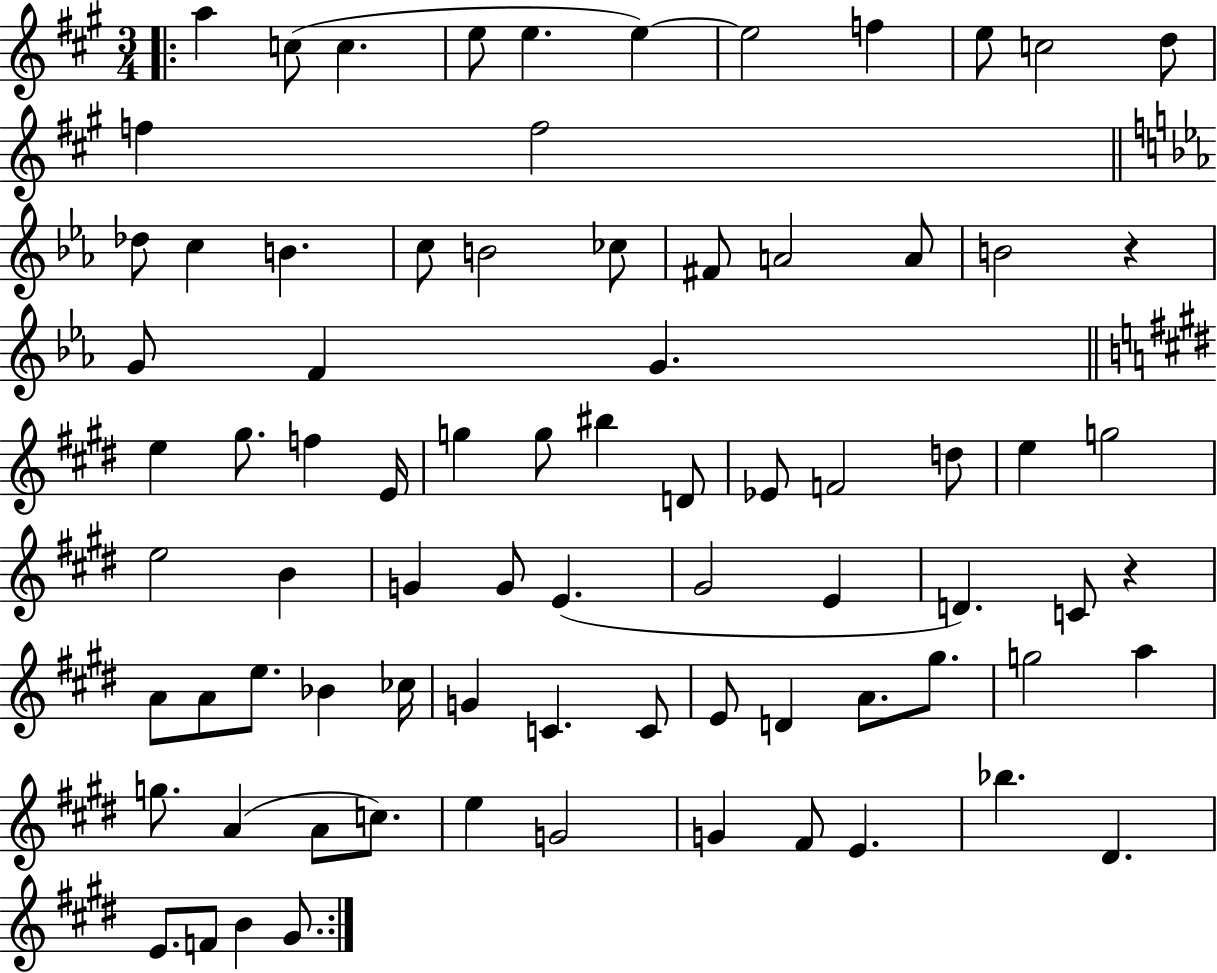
{
  \clef treble
  \numericTimeSignature
  \time 3/4
  \key a \major
  \repeat volta 2 { \bar ".|:" a''4 c''8( c''4. | e''8 e''4. e''4~) | e''2 f''4 | e''8 c''2 d''8 | \break f''4 f''2 | \bar "||" \break \key ees \major des''8 c''4 b'4. | c''8 b'2 ces''8 | fis'8 a'2 a'8 | b'2 r4 | \break g'8 f'4 g'4. | \bar "||" \break \key e \major e''4 gis''8. f''4 e'16 | g''4 g''8 bis''4 d'8 | ees'8 f'2 d''8 | e''4 g''2 | \break e''2 b'4 | g'4 g'8 e'4.( | gis'2 e'4 | d'4.) c'8 r4 | \break a'8 a'8 e''8. bes'4 ces''16 | g'4 c'4. c'8 | e'8 d'4 a'8. gis''8. | g''2 a''4 | \break g''8. a'4( a'8 c''8.) | e''4 g'2 | g'4 fis'8 e'4. | bes''4. dis'4. | \break e'8. f'8 b'4 gis'8. | }
}